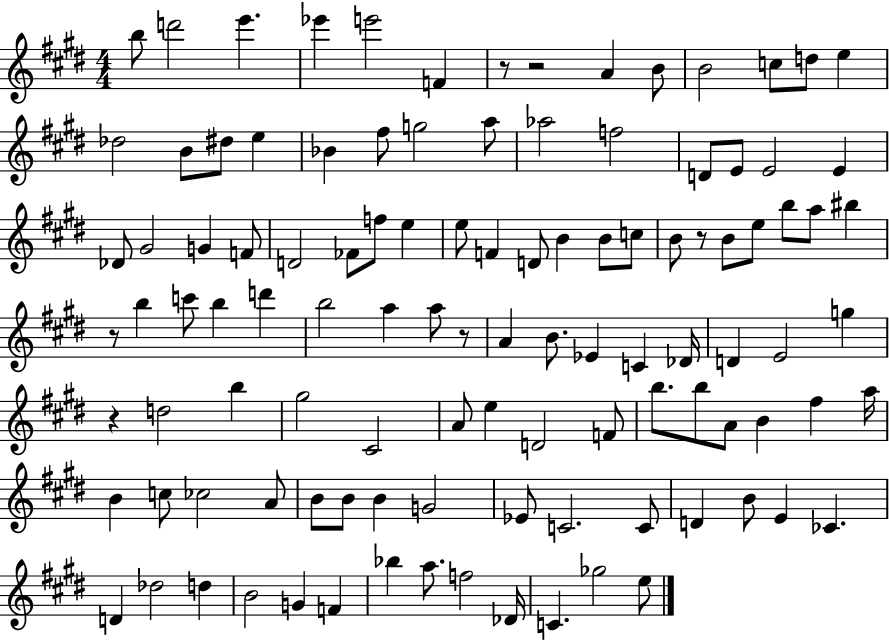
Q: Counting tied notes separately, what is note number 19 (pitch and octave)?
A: G5